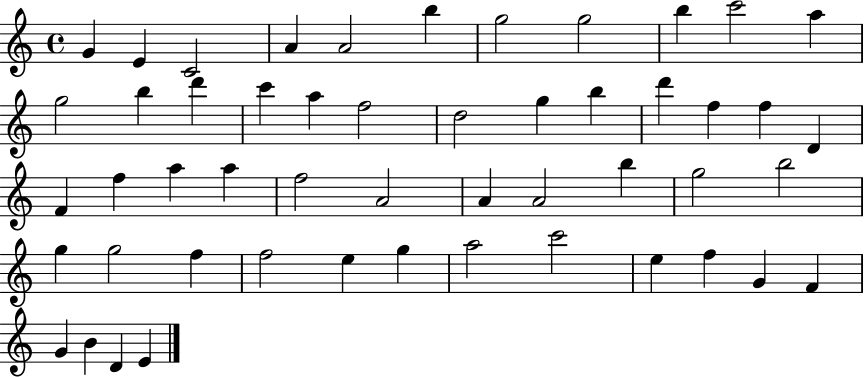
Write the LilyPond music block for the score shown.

{
  \clef treble
  \time 4/4
  \defaultTimeSignature
  \key c \major
  g'4 e'4 c'2 | a'4 a'2 b''4 | g''2 g''2 | b''4 c'''2 a''4 | \break g''2 b''4 d'''4 | c'''4 a''4 f''2 | d''2 g''4 b''4 | d'''4 f''4 f''4 d'4 | \break f'4 f''4 a''4 a''4 | f''2 a'2 | a'4 a'2 b''4 | g''2 b''2 | \break g''4 g''2 f''4 | f''2 e''4 g''4 | a''2 c'''2 | e''4 f''4 g'4 f'4 | \break g'4 b'4 d'4 e'4 | \bar "|."
}